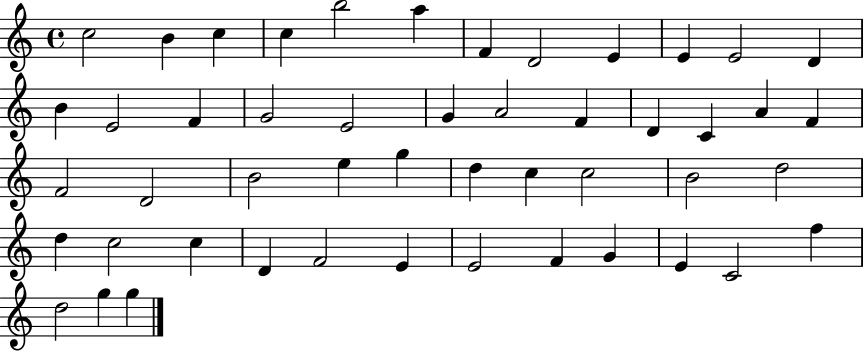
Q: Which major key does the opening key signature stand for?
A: C major